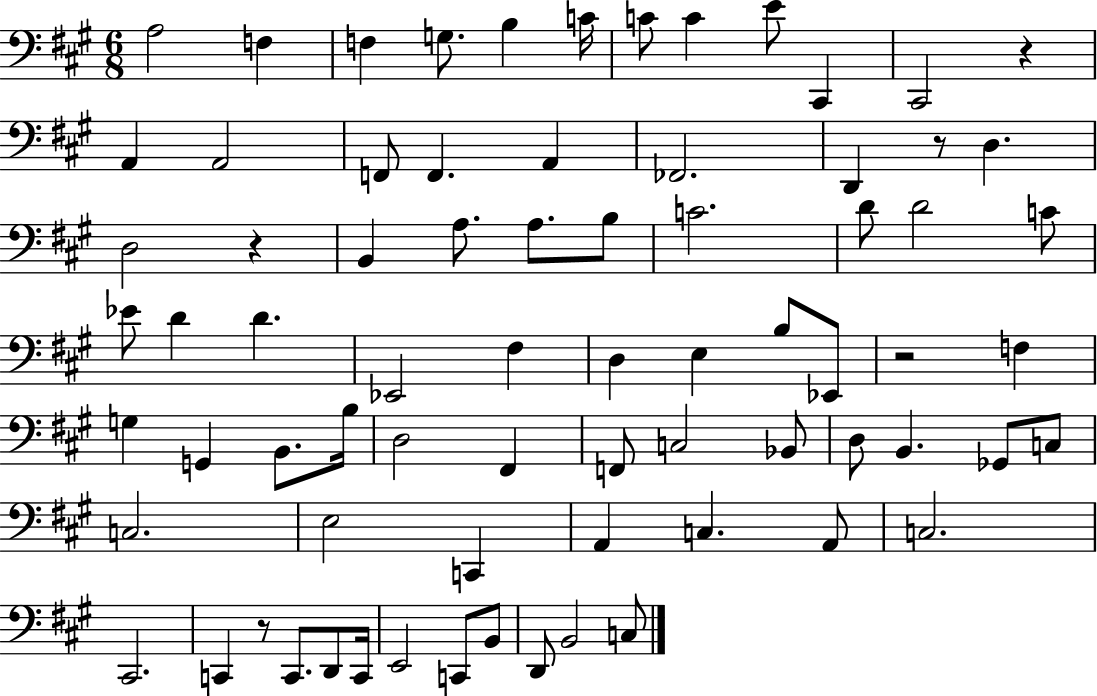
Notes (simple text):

A3/h F3/q F3/q G3/e. B3/q C4/s C4/e C4/q E4/e C#2/q C#2/h R/q A2/q A2/h F2/e F2/q. A2/q Fb2/h. D2/q R/e D3/q. D3/h R/q B2/q A3/e. A3/e. B3/e C4/h. D4/e D4/h C4/e Eb4/e D4/q D4/q. Eb2/h F#3/q D3/q E3/q B3/e Eb2/e R/h F3/q G3/q G2/q B2/e. B3/s D3/h F#2/q F2/e C3/h Bb2/e D3/e B2/q. Gb2/e C3/e C3/h. E3/h C2/q A2/q C3/q. A2/e C3/h. C#2/h. C2/q R/e C2/e. D2/e C2/s E2/h C2/e B2/e D2/e B2/h C3/e